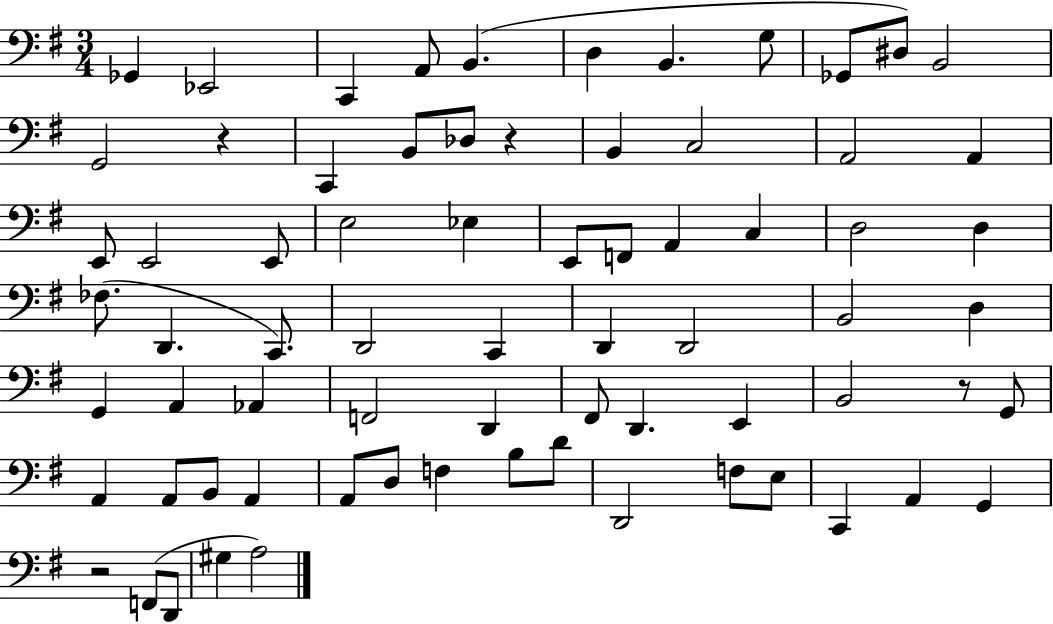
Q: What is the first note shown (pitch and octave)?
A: Gb2